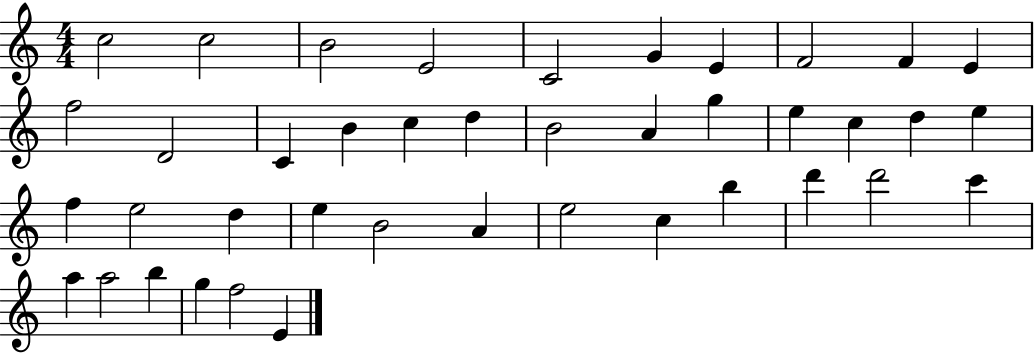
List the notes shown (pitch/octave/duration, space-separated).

C5/h C5/h B4/h E4/h C4/h G4/q E4/q F4/h F4/q E4/q F5/h D4/h C4/q B4/q C5/q D5/q B4/h A4/q G5/q E5/q C5/q D5/q E5/q F5/q E5/h D5/q E5/q B4/h A4/q E5/h C5/q B5/q D6/q D6/h C6/q A5/q A5/h B5/q G5/q F5/h E4/q